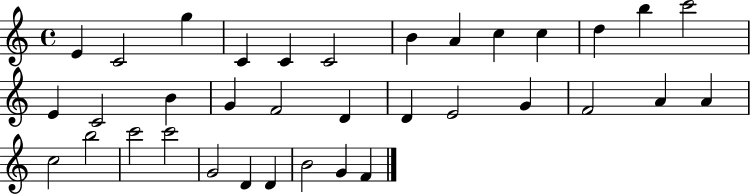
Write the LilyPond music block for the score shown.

{
  \clef treble
  \time 4/4
  \defaultTimeSignature
  \key c \major
  e'4 c'2 g''4 | c'4 c'4 c'2 | b'4 a'4 c''4 c''4 | d''4 b''4 c'''2 | \break e'4 c'2 b'4 | g'4 f'2 d'4 | d'4 e'2 g'4 | f'2 a'4 a'4 | \break c''2 b''2 | c'''2 c'''2 | g'2 d'4 d'4 | b'2 g'4 f'4 | \break \bar "|."
}